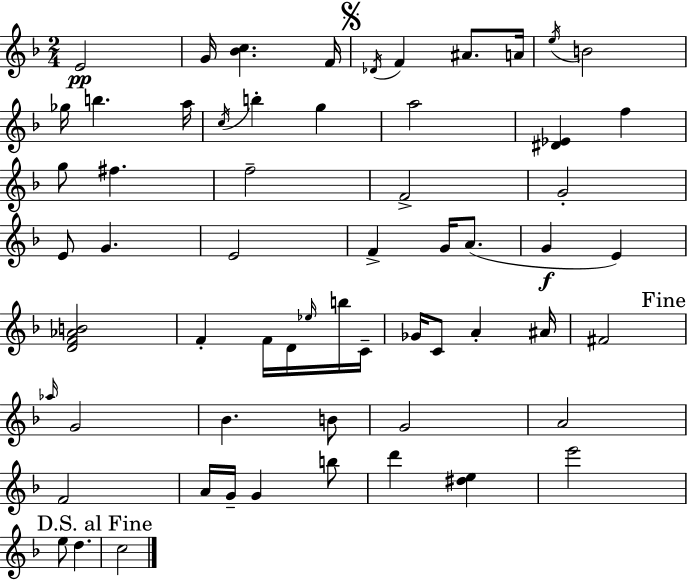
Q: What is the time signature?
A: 2/4